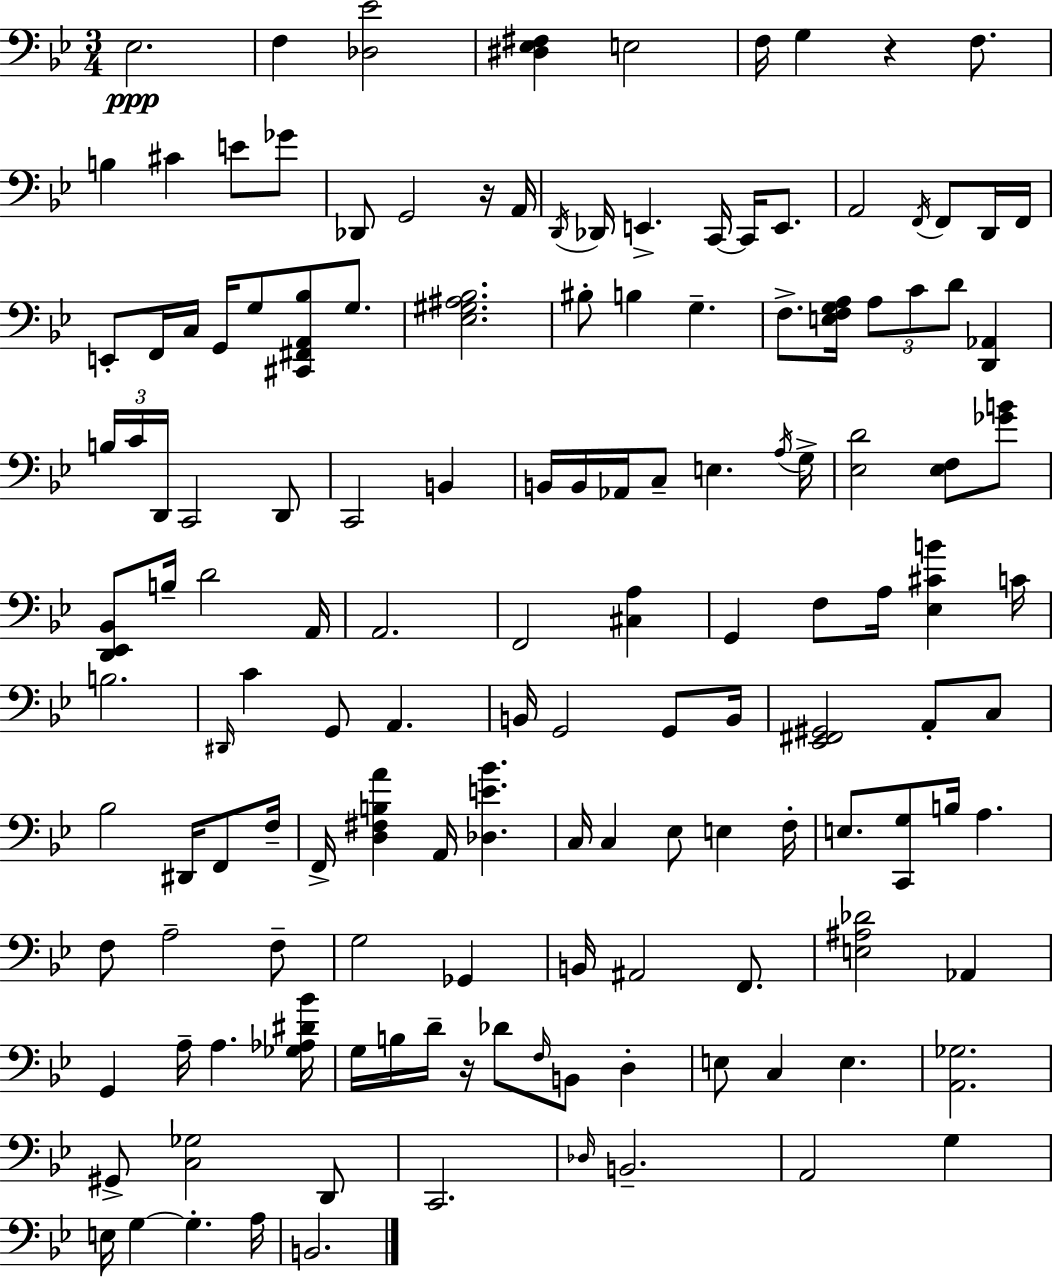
{
  \clef bass
  \numericTimeSignature
  \time 3/4
  \key bes \major
  ees2.\ppp | f4 <des ees'>2 | <dis ees fis>4 e2 | f16 g4 r4 f8. | \break b4 cis'4 e'8 ges'8 | des,8 g,2 r16 a,16 | \acciaccatura { d,16 } des,16 e,4.-> c,16~ c,16 e,8. | a,2 \acciaccatura { f,16 } f,8 d,16 f,16 | \break e,8-. f,16 c16 g,16 g8 <cis, fis, a, bes>8 g8. | <ees gis ais bes>2. | bis8-. b4 g4.-- | f8.-> <e f g a>16 \tuplet 3/2 { a8 c'8 d'8 } <d, aes,>4 | \break \tuplet 3/2 { b16 c'16 d,16 } c,2 d,8 | c,2 b,4 | b,16 b,16 aes,16 c8-- e4. \acciaccatura { a16 } g16-> | <ees d'>2 <ees f>8 <ges' b'>8 | \break <d, ees, bes,>8 b16-- d'2 a,16 | a,2. | f,2 <cis a>4 | g,4 f8 a16 <ees cis' b'>4 c'16 | \break b2. | \grace { dis,16 } c'4 g,8 a,4. | b,16 g,2 g,8 b,16 | <ees, fis, gis,>2 a,8-. c8 | \break bes2 dis,16 f,8 f16-- | f,16-> <d fis b a'>4 a,16 <des e' bes'>4. | c16 c4 ees8 e4 f16-. | e8. <c, g>8 b16 a4. | \break f8 a2-- f8-- | g2 ges,4 | b,16 ais,2 f,8. | <e ais des'>2 aes,4 | \break g,4 a16-- a4. <ges aes dis' bes'>16 | g16 b16 d'16-- r16 des'8 \grace { f16 } b,8 d4-. | e8 c4 e4. | <a, ges>2. | \break gis,8-> <c ges>2 d,8 | c,2. | \grace { des16 } b,2.-- | a,2 g4 | \break e16 g4~ g4.-. a16 | b,2. | \bar "|."
}